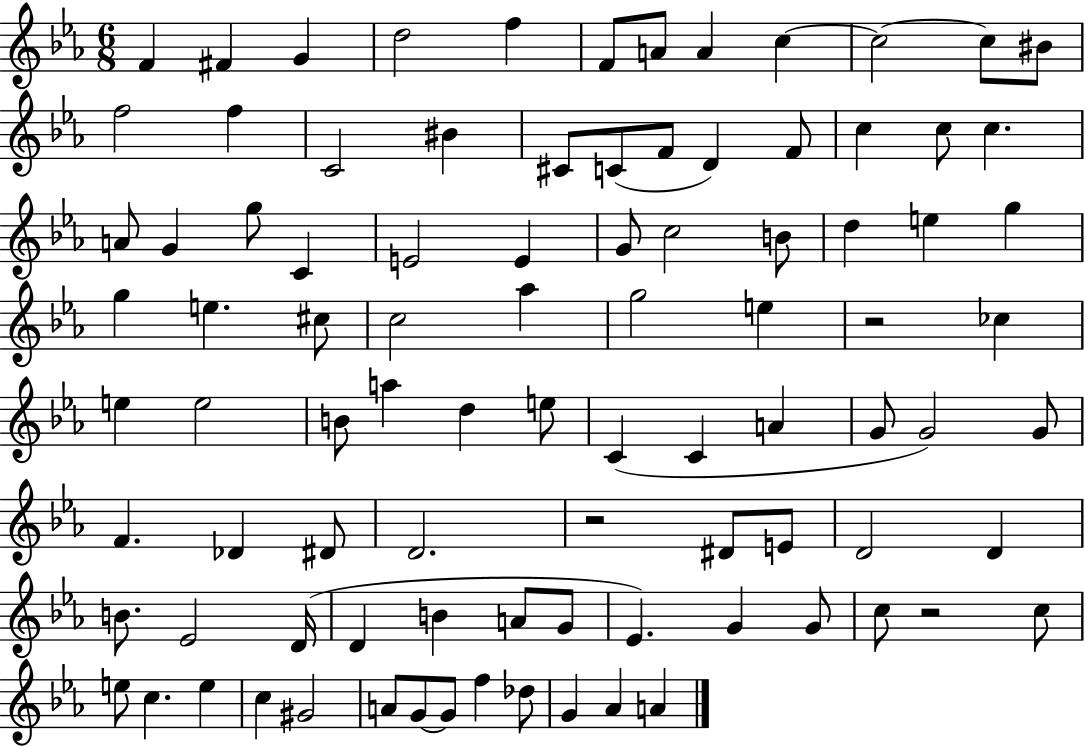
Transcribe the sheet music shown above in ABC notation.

X:1
T:
M:6/8
L:1/8
K:Eb
F2 ^F2 G2 | d4 f2 | F =A =A2 c2- | c4- c ^B |
f4 f2 | C4 ^B2 | ^C (=C F D2) F | c2 c c3 |
=A G2 g C2 | =E4 =E2 | G c4 =B | d2 =e2 g2 |
g2 =e3 ^c | c4 a2 | g4 =e2 | z4 _c2 |
=e2 =e4 | =B =a2 d2 =e | (C2 C2 =A2 | G G4) G |
F3 _D2 ^D | D6 | z4 ^D =E | D4 D2 |
=B3/2 E4 (D/2 | D2 =B2 =A G | E3) G2 G | c z4 c |
=e c3 =e2 | c2 ^G4 | =A G- G f2 _d | G2 A2 =A2 |]